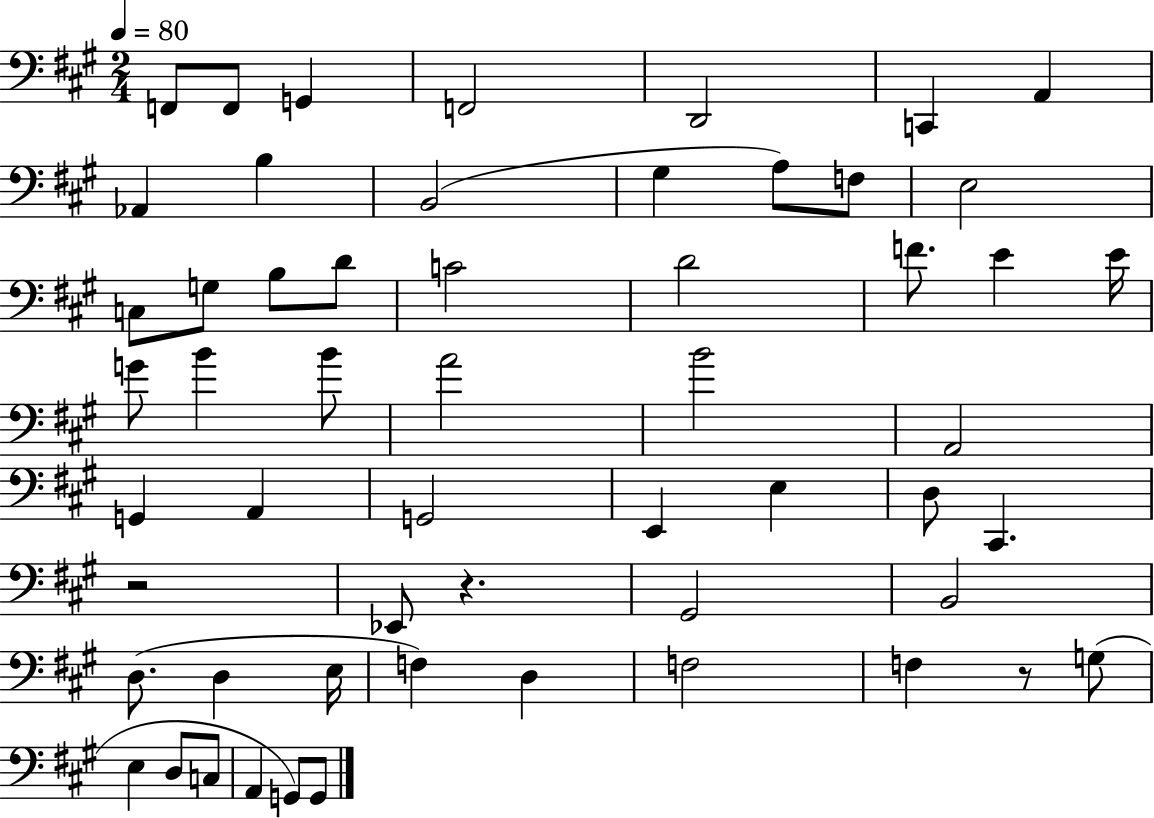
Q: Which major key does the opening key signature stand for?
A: A major